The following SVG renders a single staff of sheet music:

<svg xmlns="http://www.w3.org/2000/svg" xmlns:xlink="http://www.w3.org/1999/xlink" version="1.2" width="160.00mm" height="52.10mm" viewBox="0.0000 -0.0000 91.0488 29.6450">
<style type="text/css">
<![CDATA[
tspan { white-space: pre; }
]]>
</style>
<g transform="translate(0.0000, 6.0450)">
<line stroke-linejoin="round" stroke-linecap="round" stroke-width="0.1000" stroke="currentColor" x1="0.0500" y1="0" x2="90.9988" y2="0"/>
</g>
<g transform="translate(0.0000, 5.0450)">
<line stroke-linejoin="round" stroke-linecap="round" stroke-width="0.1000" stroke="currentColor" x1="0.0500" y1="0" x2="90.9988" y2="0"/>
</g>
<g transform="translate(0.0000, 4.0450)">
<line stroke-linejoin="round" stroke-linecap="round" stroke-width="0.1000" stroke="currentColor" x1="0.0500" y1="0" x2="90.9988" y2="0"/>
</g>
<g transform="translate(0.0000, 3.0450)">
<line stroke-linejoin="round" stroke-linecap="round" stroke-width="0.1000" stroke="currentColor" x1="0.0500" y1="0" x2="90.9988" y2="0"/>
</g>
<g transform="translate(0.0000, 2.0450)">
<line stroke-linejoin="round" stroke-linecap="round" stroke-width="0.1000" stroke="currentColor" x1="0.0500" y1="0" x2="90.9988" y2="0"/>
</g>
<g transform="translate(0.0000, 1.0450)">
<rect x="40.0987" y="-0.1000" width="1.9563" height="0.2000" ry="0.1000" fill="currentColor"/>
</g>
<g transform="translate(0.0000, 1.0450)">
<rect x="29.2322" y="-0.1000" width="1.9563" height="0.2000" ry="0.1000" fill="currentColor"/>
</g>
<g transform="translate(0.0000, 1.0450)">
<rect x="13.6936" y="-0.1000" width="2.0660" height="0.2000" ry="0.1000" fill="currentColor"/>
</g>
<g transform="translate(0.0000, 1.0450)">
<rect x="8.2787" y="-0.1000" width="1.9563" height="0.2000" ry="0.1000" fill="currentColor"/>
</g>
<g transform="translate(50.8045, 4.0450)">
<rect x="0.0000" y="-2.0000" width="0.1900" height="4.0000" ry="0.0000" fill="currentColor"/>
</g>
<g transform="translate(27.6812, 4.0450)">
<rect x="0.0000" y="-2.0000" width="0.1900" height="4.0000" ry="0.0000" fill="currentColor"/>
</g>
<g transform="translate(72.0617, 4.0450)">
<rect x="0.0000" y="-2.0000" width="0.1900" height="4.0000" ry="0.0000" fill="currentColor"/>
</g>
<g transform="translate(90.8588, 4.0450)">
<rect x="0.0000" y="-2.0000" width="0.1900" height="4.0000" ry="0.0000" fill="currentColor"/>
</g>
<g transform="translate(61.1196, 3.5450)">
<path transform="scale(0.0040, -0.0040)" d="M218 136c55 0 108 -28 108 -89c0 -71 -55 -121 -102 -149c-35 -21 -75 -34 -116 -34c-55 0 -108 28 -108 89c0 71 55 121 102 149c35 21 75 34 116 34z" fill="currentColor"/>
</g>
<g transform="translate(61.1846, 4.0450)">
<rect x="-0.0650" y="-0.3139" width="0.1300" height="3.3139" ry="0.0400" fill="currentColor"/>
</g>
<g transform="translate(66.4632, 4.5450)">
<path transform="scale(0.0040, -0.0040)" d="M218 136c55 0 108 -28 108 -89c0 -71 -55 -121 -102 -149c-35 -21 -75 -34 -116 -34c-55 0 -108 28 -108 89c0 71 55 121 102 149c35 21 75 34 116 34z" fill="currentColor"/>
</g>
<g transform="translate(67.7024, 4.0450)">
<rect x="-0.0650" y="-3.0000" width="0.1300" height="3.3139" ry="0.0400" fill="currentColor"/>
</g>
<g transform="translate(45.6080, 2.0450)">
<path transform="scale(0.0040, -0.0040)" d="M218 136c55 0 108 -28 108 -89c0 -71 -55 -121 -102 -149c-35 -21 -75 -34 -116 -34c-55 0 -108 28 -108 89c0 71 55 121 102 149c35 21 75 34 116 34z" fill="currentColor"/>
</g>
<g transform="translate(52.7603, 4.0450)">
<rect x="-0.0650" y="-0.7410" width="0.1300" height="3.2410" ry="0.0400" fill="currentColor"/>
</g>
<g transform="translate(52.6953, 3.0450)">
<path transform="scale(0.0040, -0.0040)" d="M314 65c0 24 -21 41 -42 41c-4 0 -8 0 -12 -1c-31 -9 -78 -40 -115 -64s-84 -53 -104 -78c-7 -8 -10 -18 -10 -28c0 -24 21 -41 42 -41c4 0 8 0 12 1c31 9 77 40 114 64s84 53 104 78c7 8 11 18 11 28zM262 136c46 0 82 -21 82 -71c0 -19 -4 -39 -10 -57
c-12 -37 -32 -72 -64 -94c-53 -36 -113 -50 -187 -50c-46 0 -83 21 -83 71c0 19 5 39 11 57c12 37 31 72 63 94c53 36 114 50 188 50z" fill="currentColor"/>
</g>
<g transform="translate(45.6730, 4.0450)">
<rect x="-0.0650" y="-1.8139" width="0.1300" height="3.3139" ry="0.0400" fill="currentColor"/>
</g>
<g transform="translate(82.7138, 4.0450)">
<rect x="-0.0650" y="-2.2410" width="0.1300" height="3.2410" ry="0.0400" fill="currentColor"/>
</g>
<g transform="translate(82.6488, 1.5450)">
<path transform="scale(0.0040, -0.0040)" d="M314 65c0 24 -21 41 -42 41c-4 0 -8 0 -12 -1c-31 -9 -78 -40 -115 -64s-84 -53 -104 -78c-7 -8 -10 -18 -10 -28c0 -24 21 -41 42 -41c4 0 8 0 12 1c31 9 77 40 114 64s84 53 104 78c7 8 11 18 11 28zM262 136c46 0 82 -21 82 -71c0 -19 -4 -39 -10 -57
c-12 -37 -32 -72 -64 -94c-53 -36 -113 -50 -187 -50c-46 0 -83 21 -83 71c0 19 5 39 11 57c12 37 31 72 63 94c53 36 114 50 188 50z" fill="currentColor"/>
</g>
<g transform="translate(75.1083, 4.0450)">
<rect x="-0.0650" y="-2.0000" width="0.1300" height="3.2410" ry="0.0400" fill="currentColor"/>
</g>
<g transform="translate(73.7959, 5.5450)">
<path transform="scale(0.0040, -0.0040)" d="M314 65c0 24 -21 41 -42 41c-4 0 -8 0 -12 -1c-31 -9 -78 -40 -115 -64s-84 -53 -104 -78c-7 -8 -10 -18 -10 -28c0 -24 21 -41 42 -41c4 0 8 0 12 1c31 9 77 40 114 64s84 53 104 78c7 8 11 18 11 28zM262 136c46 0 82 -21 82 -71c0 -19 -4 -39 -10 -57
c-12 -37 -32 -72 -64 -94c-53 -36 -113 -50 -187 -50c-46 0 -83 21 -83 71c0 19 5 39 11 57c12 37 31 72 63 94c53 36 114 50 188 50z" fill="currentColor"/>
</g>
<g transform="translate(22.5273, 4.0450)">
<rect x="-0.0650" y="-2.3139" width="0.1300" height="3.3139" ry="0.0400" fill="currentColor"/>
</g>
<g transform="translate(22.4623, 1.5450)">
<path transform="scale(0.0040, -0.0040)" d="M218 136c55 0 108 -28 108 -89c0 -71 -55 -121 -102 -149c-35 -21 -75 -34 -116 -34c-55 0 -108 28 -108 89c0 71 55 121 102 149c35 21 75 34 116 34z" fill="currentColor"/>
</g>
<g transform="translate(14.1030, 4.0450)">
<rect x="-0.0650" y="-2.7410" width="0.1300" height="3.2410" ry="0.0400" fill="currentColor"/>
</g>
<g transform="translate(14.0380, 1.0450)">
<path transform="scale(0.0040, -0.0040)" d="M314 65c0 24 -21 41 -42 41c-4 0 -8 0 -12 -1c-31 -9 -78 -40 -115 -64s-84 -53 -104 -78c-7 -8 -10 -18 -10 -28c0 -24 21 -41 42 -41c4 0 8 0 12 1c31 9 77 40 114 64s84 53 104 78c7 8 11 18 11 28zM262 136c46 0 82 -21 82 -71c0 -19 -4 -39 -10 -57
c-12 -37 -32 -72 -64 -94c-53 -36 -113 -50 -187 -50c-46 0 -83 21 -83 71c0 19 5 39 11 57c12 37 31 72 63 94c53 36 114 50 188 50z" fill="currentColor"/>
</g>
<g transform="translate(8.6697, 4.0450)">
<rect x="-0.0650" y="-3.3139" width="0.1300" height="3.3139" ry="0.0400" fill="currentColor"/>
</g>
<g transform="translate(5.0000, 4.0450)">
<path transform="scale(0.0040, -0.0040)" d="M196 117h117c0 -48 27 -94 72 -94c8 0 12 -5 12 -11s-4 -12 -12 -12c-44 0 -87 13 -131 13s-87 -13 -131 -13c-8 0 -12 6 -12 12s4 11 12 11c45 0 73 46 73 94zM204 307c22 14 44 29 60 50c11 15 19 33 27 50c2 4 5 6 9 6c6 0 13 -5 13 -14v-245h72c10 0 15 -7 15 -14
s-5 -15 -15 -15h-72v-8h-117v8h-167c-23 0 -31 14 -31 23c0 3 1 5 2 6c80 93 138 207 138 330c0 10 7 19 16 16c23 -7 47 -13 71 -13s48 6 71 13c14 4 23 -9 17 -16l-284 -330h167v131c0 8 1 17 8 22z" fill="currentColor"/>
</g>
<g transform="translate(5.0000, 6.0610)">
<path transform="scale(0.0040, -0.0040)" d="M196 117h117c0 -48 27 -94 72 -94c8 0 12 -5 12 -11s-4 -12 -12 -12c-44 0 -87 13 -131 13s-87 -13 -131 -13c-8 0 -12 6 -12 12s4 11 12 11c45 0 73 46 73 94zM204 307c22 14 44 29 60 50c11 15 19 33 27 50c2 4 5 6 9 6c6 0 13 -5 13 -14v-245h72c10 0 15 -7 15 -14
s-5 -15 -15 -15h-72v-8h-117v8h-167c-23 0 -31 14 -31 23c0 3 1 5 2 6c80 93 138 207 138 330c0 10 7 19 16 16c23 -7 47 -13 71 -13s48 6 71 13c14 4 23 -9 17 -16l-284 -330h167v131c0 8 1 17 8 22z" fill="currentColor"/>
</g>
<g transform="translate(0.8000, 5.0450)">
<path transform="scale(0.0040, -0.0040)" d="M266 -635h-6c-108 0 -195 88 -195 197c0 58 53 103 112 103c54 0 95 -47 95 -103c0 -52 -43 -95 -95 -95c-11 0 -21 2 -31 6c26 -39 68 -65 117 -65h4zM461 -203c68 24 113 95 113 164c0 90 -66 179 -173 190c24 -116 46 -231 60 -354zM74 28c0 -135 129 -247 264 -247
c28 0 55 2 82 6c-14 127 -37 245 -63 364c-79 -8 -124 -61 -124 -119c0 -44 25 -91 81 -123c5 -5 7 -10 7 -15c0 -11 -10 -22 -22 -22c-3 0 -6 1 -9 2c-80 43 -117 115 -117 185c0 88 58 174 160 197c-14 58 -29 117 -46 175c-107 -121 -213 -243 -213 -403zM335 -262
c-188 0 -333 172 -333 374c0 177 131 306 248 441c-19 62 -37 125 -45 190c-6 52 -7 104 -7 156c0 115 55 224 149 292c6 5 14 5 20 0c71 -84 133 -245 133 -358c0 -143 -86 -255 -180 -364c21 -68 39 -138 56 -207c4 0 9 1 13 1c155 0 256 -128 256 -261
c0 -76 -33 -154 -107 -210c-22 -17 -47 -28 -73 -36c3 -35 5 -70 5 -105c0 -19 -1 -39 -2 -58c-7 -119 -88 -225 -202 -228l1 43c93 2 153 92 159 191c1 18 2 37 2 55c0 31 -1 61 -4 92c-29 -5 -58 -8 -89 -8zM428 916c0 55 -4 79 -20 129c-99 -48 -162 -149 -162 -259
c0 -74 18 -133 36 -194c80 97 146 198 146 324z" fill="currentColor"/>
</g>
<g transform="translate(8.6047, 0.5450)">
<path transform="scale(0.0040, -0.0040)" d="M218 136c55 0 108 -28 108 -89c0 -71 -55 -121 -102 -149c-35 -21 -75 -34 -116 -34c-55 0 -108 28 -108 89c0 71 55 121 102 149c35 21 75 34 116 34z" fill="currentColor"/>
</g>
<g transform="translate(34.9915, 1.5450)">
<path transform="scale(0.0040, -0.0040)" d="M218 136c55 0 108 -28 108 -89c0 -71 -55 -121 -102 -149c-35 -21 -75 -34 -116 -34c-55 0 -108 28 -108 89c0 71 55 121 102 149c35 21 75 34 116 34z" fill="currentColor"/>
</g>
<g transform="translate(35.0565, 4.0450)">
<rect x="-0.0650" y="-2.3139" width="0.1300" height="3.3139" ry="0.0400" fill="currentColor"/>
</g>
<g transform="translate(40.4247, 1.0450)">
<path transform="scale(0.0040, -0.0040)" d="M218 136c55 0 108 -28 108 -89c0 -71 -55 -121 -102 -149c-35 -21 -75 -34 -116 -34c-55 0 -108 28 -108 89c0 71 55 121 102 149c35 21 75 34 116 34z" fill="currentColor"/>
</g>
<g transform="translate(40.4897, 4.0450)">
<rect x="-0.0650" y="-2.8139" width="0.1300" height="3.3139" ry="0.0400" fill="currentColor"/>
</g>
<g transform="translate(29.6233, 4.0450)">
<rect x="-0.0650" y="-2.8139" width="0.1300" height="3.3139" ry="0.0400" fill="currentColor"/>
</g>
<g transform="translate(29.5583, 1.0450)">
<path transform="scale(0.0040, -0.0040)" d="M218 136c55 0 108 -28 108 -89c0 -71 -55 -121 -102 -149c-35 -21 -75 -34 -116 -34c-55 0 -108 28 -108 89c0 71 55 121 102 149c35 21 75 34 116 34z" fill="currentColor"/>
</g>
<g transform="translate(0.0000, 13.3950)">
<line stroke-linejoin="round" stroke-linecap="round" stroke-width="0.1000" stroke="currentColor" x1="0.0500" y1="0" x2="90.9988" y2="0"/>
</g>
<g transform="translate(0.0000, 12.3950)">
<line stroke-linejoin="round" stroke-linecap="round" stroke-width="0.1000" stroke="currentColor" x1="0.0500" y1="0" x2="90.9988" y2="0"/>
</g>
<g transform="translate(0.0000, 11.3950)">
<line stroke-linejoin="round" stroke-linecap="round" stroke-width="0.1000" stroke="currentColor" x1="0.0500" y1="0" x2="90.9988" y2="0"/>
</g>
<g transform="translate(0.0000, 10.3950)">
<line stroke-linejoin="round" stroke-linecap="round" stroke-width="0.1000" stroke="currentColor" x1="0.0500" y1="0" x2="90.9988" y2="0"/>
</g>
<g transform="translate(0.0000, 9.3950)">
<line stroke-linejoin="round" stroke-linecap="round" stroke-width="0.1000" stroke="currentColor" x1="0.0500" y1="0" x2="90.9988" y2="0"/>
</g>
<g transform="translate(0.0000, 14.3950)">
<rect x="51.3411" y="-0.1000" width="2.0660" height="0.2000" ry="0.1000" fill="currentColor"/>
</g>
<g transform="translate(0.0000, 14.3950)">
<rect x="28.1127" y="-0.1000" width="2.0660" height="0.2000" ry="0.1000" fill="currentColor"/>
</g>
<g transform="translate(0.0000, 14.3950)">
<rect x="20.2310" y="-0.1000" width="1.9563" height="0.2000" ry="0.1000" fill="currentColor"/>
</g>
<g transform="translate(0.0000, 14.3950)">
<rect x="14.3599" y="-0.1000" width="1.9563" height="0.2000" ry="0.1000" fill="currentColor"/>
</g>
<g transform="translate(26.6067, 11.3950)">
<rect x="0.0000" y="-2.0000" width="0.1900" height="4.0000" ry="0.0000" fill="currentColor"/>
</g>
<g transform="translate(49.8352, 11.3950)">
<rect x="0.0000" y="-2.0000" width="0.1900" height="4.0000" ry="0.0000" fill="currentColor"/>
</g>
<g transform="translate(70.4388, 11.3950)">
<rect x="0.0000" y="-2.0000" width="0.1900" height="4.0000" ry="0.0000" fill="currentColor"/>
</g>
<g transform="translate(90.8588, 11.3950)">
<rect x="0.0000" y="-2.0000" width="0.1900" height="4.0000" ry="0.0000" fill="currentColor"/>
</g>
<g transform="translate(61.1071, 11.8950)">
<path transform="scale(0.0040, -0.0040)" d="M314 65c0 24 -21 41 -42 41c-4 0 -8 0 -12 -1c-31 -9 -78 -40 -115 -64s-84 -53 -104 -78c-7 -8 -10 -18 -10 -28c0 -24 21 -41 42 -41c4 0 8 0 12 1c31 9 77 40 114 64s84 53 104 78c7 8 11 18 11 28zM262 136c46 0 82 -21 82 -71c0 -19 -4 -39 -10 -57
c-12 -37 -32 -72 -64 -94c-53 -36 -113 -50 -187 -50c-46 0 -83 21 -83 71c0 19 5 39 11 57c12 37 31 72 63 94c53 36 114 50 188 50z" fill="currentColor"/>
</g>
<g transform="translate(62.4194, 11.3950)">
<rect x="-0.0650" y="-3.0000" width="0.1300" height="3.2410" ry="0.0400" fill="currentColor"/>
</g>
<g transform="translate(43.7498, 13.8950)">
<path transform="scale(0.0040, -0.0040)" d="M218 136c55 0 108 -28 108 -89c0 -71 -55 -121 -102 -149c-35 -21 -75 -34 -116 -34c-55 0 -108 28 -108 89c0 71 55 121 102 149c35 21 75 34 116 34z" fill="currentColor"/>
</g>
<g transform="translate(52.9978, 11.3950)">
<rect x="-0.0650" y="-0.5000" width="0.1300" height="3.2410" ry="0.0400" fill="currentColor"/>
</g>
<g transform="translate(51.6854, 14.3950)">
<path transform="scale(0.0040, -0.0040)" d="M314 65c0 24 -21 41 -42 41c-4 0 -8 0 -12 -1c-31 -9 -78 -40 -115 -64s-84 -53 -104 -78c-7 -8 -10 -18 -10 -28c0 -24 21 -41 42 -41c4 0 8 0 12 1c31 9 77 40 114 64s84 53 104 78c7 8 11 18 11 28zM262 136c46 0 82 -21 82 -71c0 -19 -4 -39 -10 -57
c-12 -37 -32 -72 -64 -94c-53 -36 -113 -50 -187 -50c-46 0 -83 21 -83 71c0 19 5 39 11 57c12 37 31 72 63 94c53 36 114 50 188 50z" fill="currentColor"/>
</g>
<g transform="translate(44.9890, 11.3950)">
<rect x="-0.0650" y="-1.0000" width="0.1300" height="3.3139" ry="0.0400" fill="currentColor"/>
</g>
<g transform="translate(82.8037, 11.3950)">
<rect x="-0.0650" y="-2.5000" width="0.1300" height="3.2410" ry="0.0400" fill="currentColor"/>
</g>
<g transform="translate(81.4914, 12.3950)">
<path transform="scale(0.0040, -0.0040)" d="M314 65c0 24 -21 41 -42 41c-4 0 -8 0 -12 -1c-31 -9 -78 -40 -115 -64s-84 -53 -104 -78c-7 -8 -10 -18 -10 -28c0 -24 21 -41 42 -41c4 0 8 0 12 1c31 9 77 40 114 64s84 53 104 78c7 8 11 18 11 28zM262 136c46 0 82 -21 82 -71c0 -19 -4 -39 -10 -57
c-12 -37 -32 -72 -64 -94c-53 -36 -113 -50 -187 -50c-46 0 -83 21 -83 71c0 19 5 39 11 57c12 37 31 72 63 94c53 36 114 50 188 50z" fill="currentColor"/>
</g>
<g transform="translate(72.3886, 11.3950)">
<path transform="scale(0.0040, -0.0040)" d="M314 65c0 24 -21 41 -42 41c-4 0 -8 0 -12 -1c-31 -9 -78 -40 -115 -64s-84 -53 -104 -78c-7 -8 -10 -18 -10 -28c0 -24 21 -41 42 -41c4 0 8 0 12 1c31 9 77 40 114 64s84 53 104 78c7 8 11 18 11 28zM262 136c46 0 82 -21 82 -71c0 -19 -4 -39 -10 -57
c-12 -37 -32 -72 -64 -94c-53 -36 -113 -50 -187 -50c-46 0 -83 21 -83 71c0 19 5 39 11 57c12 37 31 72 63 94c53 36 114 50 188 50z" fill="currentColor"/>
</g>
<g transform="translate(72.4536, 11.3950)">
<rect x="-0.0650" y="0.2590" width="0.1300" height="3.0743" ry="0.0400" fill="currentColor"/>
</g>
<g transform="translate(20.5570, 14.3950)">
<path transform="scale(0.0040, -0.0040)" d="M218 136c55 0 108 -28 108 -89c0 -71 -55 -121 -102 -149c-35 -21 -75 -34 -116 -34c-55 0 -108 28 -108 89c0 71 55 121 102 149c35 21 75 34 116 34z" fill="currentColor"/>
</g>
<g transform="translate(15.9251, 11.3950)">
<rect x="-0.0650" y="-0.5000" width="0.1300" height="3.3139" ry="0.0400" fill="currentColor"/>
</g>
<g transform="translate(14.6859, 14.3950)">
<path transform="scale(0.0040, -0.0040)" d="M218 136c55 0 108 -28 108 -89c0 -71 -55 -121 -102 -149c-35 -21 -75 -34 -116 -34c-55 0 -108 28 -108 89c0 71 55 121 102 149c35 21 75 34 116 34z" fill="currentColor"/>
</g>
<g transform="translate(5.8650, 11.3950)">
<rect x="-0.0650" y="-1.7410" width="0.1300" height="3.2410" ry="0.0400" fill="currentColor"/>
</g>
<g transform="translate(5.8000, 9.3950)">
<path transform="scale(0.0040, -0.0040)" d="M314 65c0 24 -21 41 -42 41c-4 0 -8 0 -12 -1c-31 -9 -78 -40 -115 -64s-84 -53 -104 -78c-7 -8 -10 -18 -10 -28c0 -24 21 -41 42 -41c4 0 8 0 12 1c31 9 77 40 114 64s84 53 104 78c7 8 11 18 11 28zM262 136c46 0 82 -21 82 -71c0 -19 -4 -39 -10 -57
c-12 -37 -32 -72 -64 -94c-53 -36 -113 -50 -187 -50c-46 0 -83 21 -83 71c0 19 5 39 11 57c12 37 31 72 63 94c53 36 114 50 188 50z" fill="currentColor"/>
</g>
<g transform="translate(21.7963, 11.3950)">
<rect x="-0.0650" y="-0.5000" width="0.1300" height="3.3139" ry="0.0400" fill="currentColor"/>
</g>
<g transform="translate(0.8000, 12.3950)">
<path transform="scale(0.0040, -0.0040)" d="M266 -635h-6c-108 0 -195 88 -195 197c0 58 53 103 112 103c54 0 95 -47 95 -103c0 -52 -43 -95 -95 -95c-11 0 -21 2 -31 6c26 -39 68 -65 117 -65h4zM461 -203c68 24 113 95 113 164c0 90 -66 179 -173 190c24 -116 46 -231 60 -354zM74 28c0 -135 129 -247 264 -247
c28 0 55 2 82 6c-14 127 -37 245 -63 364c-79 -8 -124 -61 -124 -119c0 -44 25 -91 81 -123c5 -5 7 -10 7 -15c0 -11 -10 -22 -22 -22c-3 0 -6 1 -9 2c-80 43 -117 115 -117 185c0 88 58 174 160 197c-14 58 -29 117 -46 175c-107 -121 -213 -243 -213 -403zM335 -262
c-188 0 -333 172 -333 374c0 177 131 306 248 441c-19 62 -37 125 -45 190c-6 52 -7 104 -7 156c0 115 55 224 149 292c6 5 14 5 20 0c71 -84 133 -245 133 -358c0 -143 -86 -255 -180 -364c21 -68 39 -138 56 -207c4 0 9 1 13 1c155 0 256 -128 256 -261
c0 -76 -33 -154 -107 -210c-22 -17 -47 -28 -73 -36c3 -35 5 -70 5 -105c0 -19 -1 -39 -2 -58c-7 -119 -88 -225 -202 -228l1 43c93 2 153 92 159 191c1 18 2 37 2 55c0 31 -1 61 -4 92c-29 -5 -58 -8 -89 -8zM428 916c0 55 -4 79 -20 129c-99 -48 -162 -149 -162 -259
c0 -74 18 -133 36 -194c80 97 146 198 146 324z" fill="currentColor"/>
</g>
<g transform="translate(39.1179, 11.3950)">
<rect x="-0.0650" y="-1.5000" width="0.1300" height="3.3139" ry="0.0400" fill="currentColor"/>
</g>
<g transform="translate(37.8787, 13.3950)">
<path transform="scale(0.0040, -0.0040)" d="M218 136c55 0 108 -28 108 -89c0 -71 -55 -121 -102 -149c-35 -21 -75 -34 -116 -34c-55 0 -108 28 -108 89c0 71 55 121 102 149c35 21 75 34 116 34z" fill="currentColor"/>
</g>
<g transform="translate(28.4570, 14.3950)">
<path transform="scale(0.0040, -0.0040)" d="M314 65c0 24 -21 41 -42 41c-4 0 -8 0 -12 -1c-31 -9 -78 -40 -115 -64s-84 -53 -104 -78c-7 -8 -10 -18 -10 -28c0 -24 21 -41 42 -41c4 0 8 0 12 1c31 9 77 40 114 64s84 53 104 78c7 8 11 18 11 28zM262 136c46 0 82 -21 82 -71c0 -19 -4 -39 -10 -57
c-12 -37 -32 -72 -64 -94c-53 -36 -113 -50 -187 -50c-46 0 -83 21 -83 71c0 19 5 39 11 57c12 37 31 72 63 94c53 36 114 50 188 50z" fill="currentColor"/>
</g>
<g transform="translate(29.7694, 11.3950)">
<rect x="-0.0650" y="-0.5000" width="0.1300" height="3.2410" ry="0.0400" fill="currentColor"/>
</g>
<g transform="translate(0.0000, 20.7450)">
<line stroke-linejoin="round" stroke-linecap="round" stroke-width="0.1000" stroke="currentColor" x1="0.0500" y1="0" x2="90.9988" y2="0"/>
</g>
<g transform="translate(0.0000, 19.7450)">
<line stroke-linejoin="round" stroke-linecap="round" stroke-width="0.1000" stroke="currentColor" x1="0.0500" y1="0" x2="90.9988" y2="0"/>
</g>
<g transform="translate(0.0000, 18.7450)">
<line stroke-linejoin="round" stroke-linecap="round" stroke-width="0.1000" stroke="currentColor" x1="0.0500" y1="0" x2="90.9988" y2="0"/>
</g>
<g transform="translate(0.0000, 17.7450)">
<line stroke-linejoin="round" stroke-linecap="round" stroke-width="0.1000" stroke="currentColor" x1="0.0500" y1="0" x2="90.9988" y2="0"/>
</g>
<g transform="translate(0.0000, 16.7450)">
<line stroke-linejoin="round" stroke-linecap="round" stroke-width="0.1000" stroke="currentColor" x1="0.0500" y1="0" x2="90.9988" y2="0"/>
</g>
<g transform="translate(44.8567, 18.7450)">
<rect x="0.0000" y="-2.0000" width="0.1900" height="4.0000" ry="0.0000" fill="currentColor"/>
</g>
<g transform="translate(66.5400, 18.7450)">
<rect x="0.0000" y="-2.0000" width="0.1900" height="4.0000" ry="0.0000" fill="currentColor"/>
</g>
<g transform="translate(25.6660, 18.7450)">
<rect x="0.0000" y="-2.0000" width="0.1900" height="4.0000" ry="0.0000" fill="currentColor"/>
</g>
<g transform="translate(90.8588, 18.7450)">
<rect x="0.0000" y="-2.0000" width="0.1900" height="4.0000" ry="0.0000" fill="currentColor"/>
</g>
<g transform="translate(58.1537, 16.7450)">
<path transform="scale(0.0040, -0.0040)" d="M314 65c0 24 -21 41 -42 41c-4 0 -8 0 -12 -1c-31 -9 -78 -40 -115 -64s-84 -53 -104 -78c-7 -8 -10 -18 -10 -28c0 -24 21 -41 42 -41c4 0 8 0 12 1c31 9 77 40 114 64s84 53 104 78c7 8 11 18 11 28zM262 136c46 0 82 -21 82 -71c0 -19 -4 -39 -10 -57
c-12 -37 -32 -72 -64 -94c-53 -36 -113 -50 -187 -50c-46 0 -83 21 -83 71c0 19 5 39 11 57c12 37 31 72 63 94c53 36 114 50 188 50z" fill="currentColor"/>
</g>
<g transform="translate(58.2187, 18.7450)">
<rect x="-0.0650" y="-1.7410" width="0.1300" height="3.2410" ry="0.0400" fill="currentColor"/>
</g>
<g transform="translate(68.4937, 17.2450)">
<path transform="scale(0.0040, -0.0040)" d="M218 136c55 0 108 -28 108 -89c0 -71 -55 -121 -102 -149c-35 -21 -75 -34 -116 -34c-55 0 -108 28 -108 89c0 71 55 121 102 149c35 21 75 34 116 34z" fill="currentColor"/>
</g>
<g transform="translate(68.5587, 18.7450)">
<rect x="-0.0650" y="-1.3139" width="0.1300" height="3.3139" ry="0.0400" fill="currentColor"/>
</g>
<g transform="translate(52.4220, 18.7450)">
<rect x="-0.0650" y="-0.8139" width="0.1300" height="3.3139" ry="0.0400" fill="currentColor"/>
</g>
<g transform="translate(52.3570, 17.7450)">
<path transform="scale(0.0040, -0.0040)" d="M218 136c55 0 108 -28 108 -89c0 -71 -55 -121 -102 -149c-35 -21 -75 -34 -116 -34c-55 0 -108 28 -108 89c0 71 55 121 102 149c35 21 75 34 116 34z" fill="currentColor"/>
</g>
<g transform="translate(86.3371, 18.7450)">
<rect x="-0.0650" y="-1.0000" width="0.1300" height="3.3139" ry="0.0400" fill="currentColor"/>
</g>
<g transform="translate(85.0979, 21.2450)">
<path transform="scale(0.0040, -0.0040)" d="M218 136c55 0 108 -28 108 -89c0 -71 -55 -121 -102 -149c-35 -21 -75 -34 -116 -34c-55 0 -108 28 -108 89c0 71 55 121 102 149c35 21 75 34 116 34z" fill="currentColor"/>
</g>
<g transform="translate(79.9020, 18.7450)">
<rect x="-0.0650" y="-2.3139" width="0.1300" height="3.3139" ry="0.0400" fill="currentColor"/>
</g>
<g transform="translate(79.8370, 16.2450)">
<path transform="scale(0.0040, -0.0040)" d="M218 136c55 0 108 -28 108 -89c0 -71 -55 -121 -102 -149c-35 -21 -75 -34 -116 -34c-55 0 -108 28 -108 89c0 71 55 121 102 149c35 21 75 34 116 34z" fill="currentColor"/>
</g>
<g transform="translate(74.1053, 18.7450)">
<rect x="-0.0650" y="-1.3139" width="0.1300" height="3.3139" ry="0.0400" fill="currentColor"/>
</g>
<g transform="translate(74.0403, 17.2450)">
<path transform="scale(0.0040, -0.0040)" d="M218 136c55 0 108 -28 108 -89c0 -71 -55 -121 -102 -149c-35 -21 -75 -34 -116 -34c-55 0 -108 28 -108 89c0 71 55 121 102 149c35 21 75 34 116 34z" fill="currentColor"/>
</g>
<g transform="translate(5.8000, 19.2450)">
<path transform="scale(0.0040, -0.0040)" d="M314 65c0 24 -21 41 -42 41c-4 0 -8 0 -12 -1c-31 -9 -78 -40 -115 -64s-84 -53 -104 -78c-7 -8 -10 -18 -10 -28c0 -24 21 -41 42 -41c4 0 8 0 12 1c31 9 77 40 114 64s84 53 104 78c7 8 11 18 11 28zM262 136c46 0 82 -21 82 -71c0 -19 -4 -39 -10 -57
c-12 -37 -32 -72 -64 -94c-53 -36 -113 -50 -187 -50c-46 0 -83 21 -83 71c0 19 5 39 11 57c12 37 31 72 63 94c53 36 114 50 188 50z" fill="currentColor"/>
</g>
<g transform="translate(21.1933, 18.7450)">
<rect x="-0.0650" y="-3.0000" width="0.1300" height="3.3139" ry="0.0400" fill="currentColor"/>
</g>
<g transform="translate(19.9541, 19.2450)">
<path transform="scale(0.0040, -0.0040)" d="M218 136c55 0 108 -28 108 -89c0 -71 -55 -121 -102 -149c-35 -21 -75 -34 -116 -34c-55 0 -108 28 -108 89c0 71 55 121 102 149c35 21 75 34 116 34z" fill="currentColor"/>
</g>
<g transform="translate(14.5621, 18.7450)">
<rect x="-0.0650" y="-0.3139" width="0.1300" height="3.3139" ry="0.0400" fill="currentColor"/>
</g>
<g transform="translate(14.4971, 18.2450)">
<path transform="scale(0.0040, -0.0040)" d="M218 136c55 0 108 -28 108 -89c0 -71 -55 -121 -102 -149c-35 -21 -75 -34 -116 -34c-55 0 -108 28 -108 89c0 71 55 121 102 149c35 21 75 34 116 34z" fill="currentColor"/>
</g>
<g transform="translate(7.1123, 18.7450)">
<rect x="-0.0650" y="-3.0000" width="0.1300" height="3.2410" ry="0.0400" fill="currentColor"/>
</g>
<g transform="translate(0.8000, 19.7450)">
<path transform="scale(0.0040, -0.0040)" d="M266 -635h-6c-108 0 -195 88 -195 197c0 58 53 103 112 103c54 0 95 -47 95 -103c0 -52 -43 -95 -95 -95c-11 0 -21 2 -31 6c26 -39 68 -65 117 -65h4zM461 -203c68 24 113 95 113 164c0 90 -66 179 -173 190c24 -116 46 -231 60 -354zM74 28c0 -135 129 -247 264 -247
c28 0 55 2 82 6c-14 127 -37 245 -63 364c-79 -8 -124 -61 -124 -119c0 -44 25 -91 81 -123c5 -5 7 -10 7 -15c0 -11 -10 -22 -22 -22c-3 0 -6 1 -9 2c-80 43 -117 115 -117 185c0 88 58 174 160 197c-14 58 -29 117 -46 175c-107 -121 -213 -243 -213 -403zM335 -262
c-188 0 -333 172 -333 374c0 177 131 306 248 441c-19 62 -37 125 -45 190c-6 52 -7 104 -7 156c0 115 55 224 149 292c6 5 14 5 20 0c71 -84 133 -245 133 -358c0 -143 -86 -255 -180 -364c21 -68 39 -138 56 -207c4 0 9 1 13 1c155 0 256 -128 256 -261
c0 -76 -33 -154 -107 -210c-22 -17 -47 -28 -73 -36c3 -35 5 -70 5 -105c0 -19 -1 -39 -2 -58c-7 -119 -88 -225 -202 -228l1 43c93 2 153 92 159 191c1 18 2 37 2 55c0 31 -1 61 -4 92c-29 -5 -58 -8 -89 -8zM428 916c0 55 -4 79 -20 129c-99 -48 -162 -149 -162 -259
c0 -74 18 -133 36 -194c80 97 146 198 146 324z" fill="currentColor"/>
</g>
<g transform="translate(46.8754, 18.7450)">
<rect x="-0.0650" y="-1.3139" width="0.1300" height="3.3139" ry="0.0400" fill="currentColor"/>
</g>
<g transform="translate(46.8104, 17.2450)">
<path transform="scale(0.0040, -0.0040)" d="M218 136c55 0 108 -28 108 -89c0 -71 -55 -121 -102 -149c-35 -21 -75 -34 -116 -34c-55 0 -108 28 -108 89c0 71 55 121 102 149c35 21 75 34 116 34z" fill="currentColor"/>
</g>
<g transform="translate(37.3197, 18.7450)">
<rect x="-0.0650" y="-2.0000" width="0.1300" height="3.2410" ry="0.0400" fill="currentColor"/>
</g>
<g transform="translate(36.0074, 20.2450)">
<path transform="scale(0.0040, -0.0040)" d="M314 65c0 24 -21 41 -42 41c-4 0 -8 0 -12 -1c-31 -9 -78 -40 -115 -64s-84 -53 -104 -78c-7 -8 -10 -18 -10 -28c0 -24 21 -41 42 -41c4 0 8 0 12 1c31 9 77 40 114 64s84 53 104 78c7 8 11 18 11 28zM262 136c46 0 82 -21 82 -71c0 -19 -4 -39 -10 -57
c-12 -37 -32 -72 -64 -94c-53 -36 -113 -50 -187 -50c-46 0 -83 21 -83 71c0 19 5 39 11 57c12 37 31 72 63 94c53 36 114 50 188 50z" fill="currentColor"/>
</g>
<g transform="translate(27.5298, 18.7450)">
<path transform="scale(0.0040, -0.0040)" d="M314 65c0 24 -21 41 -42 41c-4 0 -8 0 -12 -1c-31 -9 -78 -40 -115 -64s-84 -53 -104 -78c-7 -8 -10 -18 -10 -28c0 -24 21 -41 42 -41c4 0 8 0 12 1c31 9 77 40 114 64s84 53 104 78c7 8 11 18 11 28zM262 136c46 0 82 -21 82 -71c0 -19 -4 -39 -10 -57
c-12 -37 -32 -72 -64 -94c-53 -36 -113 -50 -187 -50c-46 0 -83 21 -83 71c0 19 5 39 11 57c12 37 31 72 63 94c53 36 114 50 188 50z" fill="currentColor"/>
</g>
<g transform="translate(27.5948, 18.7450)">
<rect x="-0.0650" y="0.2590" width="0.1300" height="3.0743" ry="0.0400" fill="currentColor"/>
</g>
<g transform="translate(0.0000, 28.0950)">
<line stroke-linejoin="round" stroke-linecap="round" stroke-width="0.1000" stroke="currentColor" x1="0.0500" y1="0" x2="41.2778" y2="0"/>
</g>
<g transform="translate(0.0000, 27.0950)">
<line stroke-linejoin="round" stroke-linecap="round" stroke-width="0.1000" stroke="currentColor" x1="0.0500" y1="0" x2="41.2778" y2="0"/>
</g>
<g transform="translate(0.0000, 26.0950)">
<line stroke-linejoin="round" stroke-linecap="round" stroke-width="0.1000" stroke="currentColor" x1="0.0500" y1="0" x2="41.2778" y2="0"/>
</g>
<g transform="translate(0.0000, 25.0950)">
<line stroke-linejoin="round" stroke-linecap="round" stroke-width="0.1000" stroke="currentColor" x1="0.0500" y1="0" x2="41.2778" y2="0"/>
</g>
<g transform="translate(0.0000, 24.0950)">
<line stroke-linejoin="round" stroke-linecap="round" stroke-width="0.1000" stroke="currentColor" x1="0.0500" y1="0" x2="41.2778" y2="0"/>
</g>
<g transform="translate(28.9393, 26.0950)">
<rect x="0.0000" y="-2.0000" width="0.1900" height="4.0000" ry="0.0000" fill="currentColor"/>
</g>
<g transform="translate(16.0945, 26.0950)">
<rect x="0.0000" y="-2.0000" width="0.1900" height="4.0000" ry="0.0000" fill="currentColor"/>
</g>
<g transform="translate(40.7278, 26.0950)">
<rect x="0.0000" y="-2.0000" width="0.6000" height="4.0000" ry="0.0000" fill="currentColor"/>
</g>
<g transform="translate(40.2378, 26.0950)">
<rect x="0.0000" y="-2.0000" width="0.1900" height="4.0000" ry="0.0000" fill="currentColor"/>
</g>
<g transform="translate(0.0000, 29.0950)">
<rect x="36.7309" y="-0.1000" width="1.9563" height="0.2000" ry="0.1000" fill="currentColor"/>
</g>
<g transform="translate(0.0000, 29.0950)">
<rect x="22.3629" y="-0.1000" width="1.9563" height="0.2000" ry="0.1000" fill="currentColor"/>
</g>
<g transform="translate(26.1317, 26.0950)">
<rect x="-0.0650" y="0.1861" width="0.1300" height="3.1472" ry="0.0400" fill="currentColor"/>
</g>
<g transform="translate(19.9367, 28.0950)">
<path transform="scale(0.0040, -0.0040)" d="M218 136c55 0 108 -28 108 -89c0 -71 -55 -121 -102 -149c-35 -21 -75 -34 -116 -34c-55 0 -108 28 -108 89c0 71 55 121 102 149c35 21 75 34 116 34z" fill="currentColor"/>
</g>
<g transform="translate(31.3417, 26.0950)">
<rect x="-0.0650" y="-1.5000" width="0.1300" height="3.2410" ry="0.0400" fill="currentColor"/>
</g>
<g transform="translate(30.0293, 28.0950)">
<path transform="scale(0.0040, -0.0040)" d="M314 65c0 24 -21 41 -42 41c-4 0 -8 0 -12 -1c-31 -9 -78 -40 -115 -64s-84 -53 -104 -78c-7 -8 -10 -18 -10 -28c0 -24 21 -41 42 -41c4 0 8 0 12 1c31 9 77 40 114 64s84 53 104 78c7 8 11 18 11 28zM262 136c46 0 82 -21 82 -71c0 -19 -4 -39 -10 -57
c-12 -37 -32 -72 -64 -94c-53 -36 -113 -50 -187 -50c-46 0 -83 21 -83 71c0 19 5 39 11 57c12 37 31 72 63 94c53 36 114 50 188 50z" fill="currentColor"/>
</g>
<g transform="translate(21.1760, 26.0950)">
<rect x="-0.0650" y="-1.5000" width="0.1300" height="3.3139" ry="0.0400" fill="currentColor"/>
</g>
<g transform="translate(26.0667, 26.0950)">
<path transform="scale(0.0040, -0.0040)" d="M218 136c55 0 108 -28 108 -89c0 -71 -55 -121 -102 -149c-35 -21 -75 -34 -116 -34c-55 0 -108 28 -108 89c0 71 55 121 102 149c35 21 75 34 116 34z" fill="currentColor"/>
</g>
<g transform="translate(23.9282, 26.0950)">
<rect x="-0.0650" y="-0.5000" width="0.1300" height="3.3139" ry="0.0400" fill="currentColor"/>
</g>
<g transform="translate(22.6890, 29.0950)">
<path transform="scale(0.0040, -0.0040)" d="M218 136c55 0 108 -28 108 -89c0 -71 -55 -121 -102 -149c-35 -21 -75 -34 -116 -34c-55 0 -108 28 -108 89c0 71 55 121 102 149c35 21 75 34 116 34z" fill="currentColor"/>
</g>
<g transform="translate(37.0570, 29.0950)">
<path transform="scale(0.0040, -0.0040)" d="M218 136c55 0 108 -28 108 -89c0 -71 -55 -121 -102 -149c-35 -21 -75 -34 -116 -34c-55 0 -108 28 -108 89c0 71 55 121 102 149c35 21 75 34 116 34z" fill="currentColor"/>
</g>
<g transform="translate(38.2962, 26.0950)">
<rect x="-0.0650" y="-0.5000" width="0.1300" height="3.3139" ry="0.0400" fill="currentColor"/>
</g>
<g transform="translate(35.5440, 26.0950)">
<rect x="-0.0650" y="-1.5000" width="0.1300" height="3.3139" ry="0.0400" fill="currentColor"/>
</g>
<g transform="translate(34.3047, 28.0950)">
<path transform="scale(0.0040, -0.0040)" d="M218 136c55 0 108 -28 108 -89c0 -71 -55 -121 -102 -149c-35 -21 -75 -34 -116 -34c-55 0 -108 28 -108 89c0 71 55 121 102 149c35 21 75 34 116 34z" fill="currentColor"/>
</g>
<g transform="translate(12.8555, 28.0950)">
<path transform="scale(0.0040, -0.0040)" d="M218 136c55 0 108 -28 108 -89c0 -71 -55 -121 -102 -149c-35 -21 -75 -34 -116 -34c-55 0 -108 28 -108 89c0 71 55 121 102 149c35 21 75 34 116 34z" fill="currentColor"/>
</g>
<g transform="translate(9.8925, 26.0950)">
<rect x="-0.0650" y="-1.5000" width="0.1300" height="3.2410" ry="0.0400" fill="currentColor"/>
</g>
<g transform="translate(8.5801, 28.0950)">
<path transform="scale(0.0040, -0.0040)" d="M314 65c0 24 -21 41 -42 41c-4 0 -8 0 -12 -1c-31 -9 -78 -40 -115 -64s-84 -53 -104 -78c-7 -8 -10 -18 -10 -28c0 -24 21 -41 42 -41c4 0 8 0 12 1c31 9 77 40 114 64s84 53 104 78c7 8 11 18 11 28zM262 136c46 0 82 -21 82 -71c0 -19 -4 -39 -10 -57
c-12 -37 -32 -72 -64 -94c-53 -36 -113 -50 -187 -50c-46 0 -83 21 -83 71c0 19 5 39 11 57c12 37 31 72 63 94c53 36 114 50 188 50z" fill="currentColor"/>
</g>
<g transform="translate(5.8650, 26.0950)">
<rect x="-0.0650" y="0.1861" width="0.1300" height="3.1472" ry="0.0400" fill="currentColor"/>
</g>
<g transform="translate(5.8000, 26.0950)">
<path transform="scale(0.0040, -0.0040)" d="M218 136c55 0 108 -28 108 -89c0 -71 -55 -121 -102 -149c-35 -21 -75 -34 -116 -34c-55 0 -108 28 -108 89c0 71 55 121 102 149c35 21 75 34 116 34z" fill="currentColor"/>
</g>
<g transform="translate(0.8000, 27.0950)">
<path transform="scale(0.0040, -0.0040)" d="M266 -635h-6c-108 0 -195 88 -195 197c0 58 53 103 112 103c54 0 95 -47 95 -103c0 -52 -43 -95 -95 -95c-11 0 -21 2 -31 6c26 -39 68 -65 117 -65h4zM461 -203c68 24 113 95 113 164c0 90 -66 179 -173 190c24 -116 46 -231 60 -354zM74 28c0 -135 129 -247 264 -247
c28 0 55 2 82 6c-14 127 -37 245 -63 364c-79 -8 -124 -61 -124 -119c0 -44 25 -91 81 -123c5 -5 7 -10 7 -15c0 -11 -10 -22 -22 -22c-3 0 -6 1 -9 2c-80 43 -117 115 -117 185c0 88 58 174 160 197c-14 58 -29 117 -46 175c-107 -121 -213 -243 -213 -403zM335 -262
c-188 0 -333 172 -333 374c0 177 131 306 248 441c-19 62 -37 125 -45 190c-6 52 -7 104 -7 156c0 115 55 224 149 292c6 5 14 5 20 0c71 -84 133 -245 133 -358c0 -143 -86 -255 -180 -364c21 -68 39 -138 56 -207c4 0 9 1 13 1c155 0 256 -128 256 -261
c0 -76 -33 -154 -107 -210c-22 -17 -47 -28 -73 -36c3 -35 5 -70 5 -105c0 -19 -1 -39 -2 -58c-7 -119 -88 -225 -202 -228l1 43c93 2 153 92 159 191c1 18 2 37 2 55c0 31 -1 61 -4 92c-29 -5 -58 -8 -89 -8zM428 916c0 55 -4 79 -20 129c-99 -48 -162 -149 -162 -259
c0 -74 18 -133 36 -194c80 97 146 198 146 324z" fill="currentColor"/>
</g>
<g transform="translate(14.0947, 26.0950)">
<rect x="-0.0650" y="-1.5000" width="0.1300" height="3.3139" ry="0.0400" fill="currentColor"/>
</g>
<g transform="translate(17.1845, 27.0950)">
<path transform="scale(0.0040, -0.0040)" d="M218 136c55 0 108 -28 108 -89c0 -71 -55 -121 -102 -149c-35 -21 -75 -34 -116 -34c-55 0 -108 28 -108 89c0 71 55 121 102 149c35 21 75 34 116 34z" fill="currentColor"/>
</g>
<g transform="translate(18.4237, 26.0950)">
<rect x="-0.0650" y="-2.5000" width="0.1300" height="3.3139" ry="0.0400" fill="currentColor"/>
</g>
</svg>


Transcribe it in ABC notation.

X:1
T:
M:4/4
L:1/8
K:C
b2 a4 g2 | a2 g2 a2 f2 | d4 c2 A2 | F4 g4 |
f4 C2 C2 | C4 E2 D2 | C4 A4 | B4 G4 |
A4 c2 A2 | B4 F4 | e2 d2 f4 | e2 e2 g2 D2 |
B2 E4 E2 | G2 E2 C2 B2 | E4 E2 C2 |]